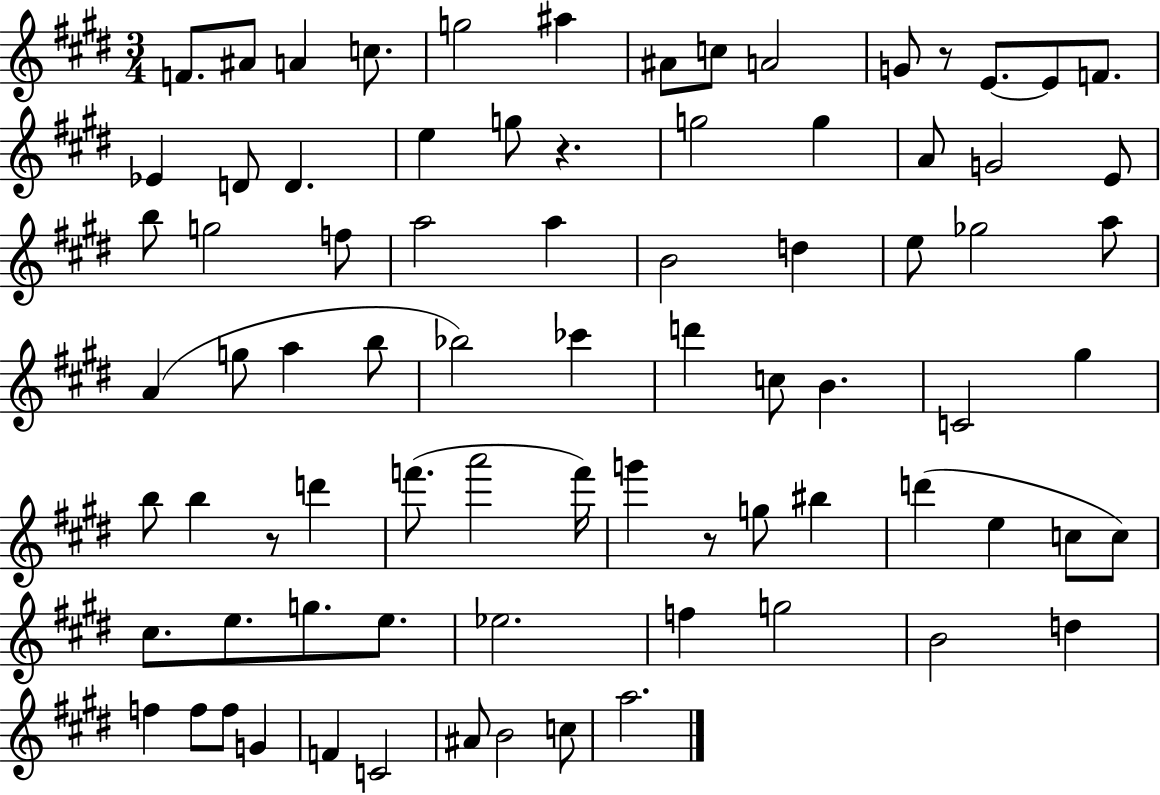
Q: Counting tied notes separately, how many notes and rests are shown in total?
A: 80